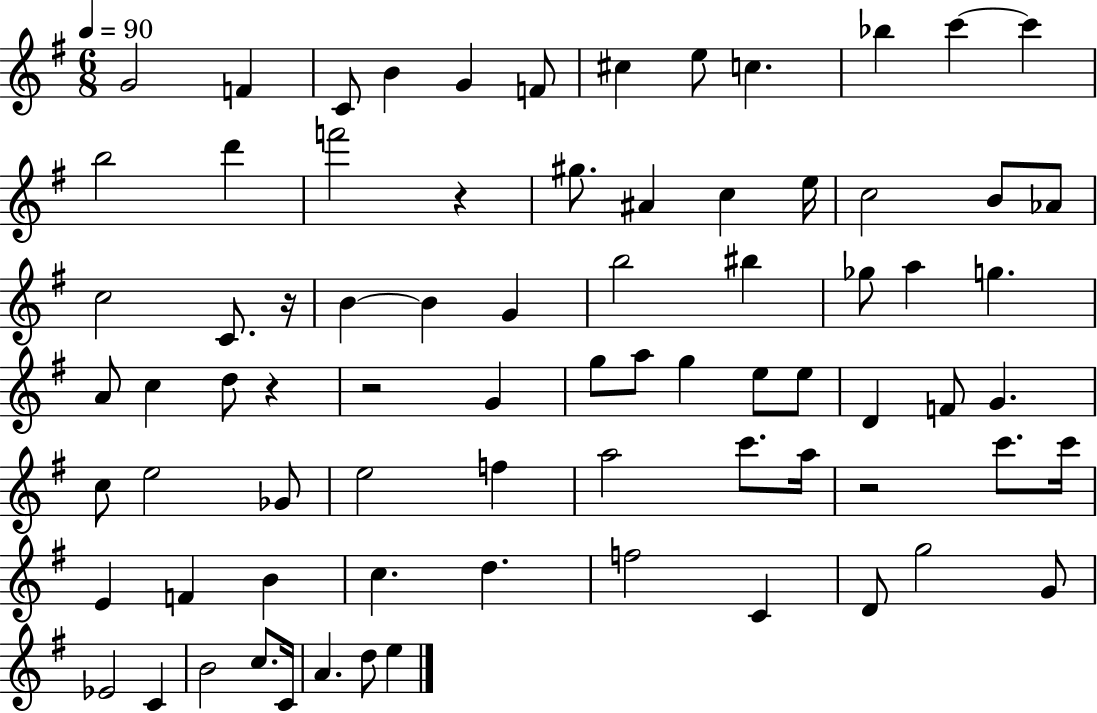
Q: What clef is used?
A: treble